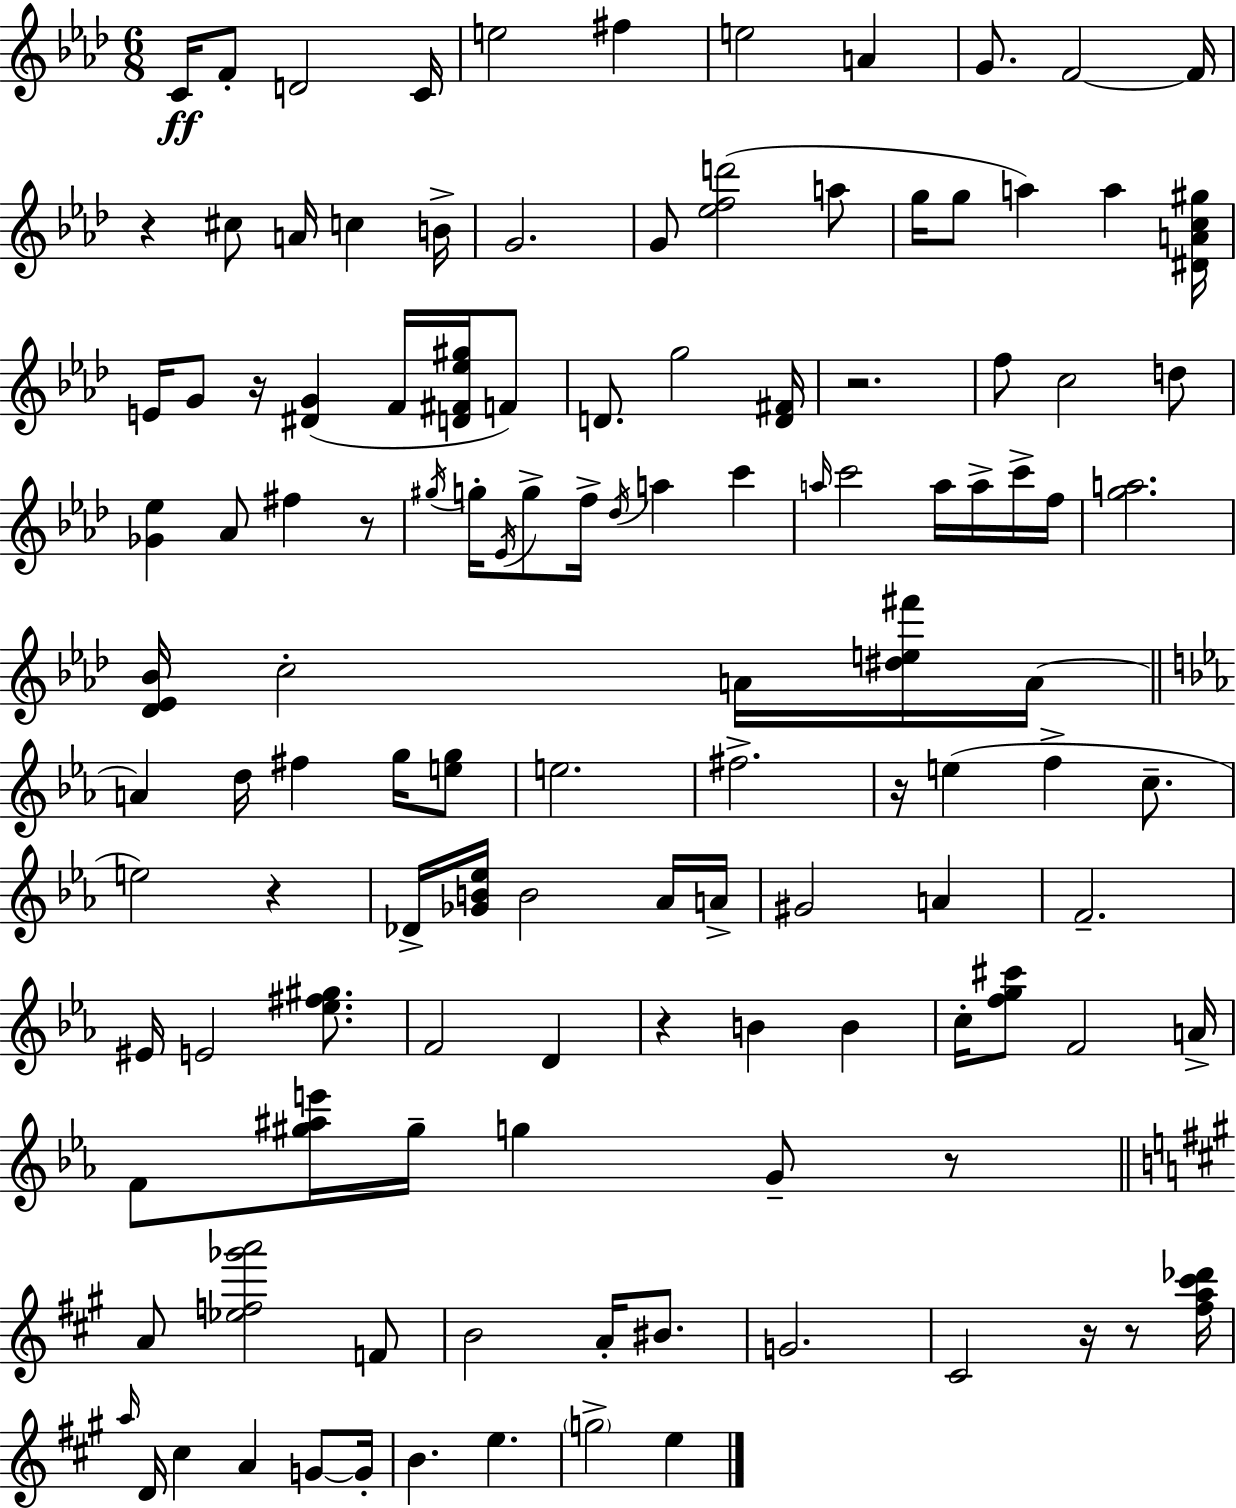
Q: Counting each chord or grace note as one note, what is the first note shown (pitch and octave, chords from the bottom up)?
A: C4